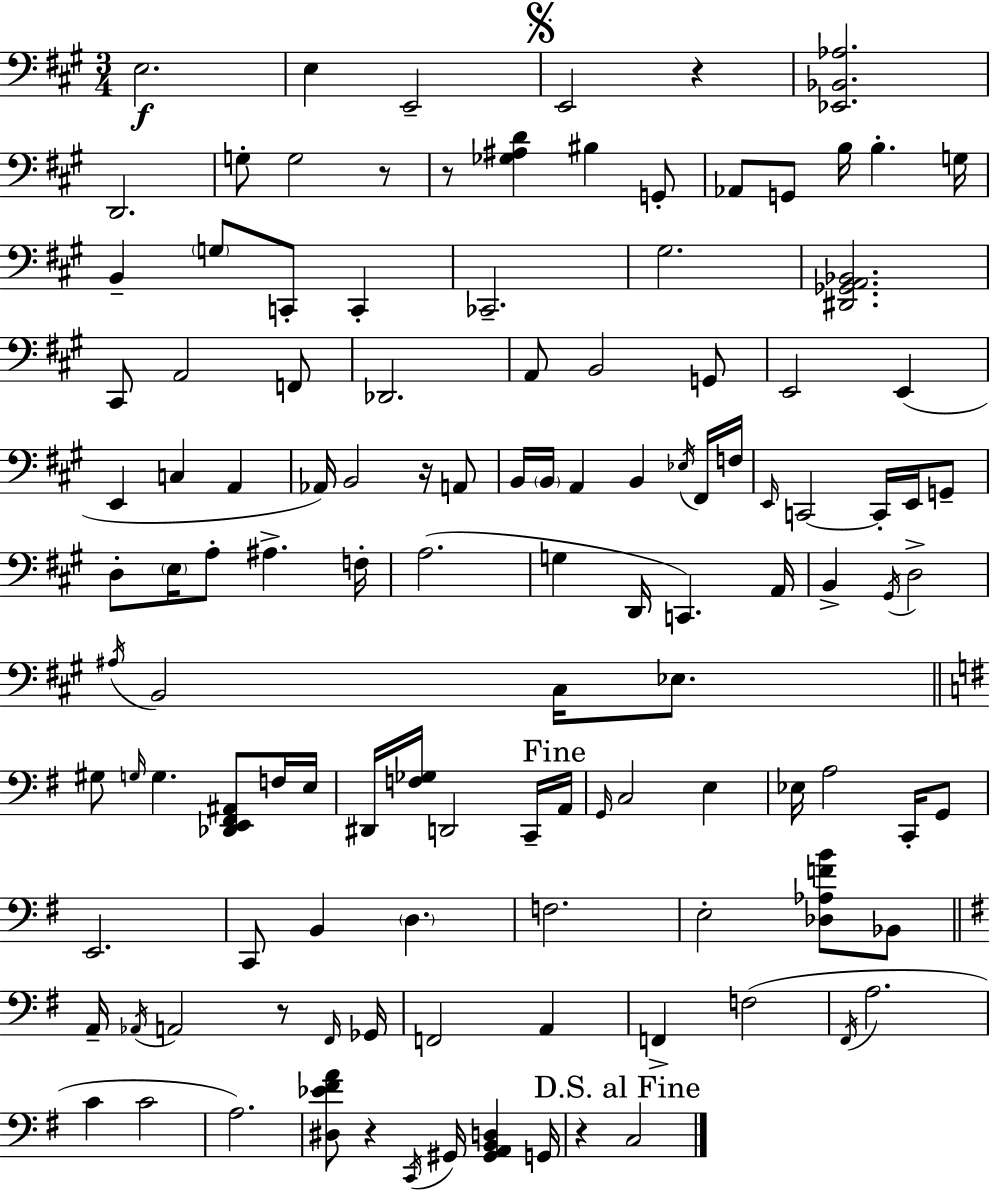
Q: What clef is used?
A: bass